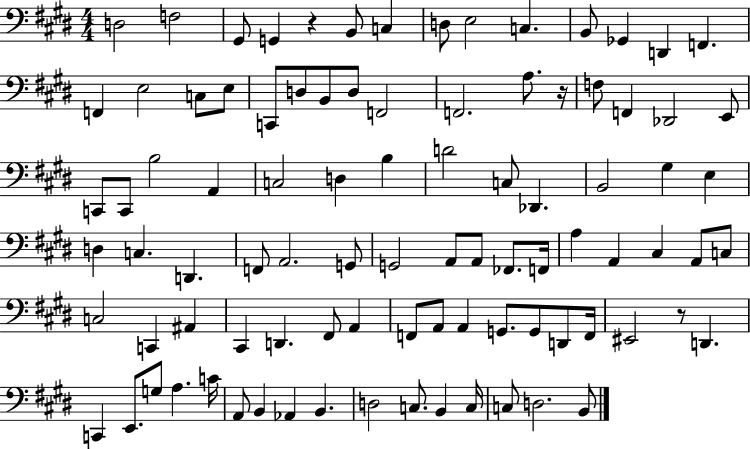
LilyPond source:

{
  \clef bass
  \numericTimeSignature
  \time 4/4
  \key e \major
  d2 f2 | gis,8 g,4 r4 b,8 c4 | d8 e2 c4. | b,8 ges,4 d,4 f,4. | \break f,4 e2 c8 e8 | c,8 d8 b,8 d8 f,2 | f,2. a8. r16 | f8 f,4 des,2 e,8 | \break c,8 c,8 b2 a,4 | c2 d4 b4 | d'2 c8 des,4. | b,2 gis4 e4 | \break d4 c4. d,4. | f,8 a,2. g,8 | g,2 a,8 a,8 fes,8. f,16 | a4 a,4 cis4 a,8 c8 | \break c2 c,4 ais,4 | cis,4 d,4. fis,8 a,4 | f,8 a,8 a,4 g,8. g,8 d,8 f,16 | eis,2 r8 d,4. | \break c,4 e,8. g8 a4. c'16 | a,8 b,4 aes,4 b,4. | d2 c8. b,4 c16 | c8 d2. b,8 | \break \bar "|."
}